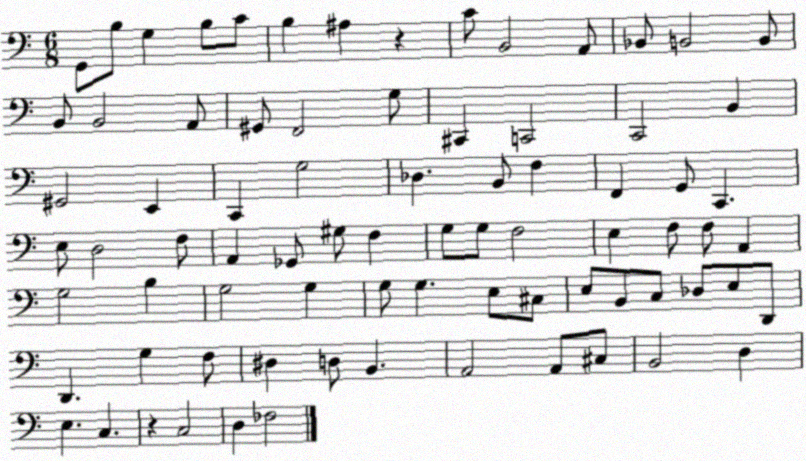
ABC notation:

X:1
T:
M:6/8
L:1/8
K:C clef=bass
G,, B, G,2 B, C | B,2 ^A,2 z2 | C B,,4 A,, | _B,, =B,,4 =B,, |
B,, B,,4 A,, | ^G,, F,,4 =G, | ^C,,2 =C,,4 | C,,4 B,,2 |
^G,,4 E,,2 | C,,2 G,4 | _D,3 B,, F,2 | F,,2 G,, C,,3 |
E, D,4 F, | A,,2 _G,, ^G, F,2 | G, G, F,4 | E,2 F, F, A,,2 |
G,4 B,2 | G,4 G,2 | G, G,3 E, ^C, | E, B,, C, _D, E, =D,, |
D,,3 G,2 F, | ^D,2 =D, B,,3 | A,,4 A,, ^C, | B,,4 D,2 |
E,3 C,3 | z2 C,4 | D,2 _F,4 |]